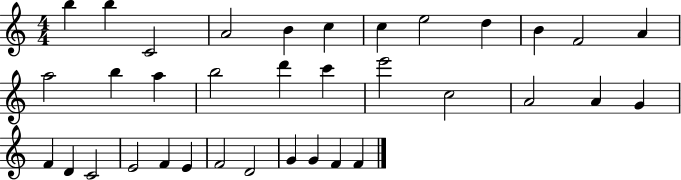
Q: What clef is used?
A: treble